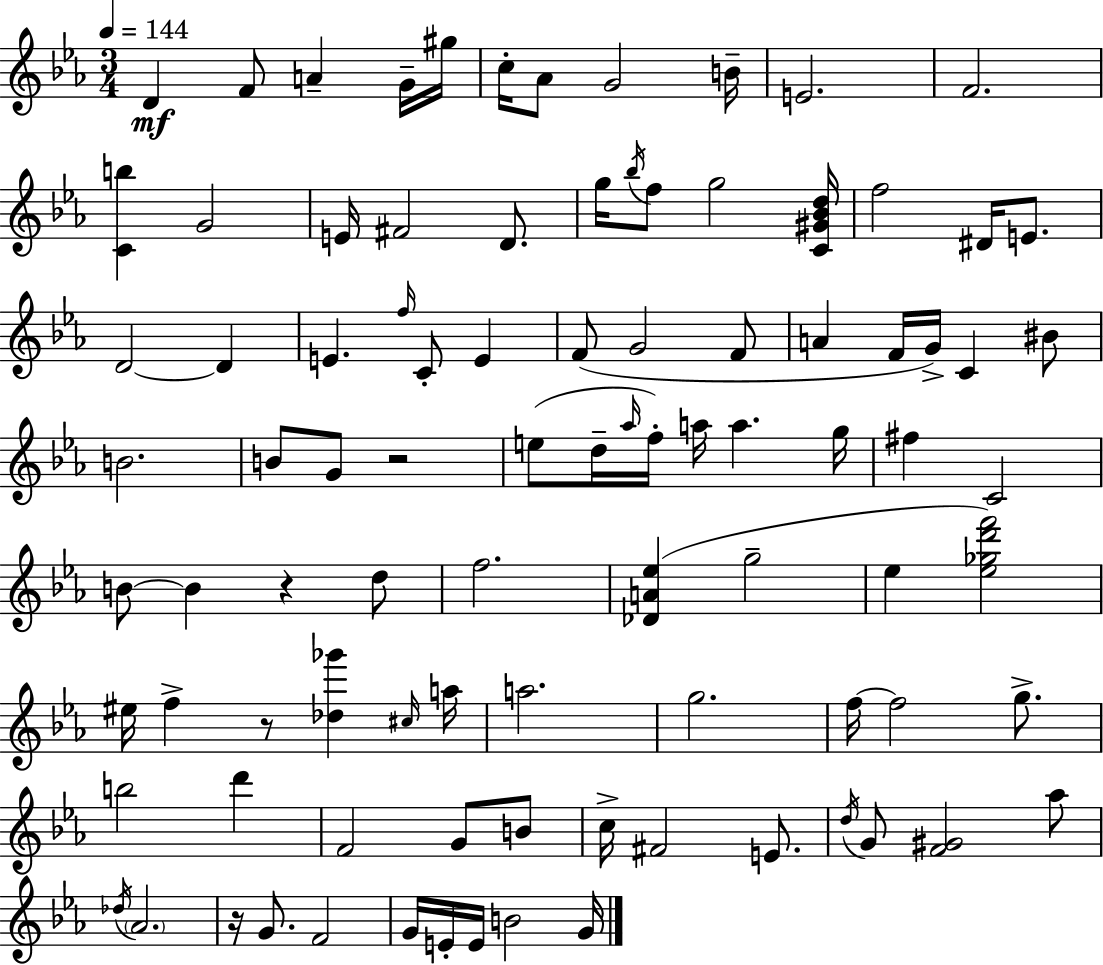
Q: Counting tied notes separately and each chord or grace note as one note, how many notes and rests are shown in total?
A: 93